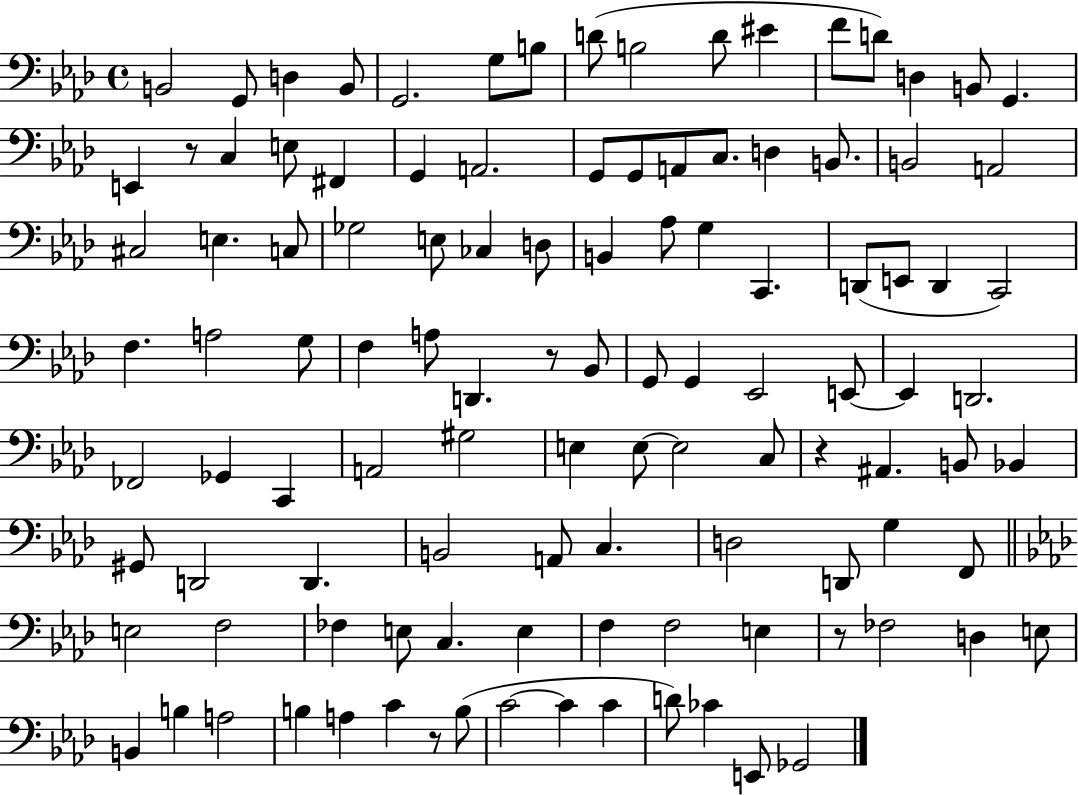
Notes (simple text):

B2/h G2/e D3/q B2/e G2/h. G3/e B3/e D4/e B3/h D4/e E#4/q F4/e D4/e D3/q B2/e G2/q. E2/q R/e C3/q E3/e F#2/q G2/q A2/h. G2/e G2/e A2/e C3/e. D3/q B2/e. B2/h A2/h C#3/h E3/q. C3/e Gb3/h E3/e Cb3/q D3/e B2/q Ab3/e G3/q C2/q. D2/e E2/e D2/q C2/h F3/q. A3/h G3/e F3/q A3/e D2/q. R/e Bb2/e G2/e G2/q Eb2/h E2/e E2/q D2/h. Fb2/h Gb2/q C2/q A2/h G#3/h E3/q E3/e E3/h C3/e R/q A#2/q. B2/e Bb2/q G#2/e D2/h D2/q. B2/h A2/e C3/q. D3/h D2/e G3/q F2/e E3/h F3/h Fb3/q E3/e C3/q. E3/q F3/q F3/h E3/q R/e Fb3/h D3/q E3/e B2/q B3/q A3/h B3/q A3/q C4/q R/e B3/e C4/h C4/q C4/q D4/e Cb4/q E2/e Gb2/h